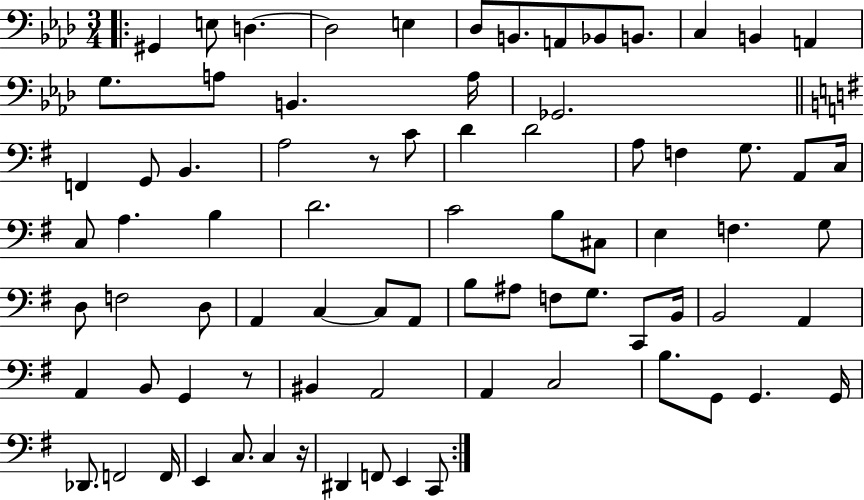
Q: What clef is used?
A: bass